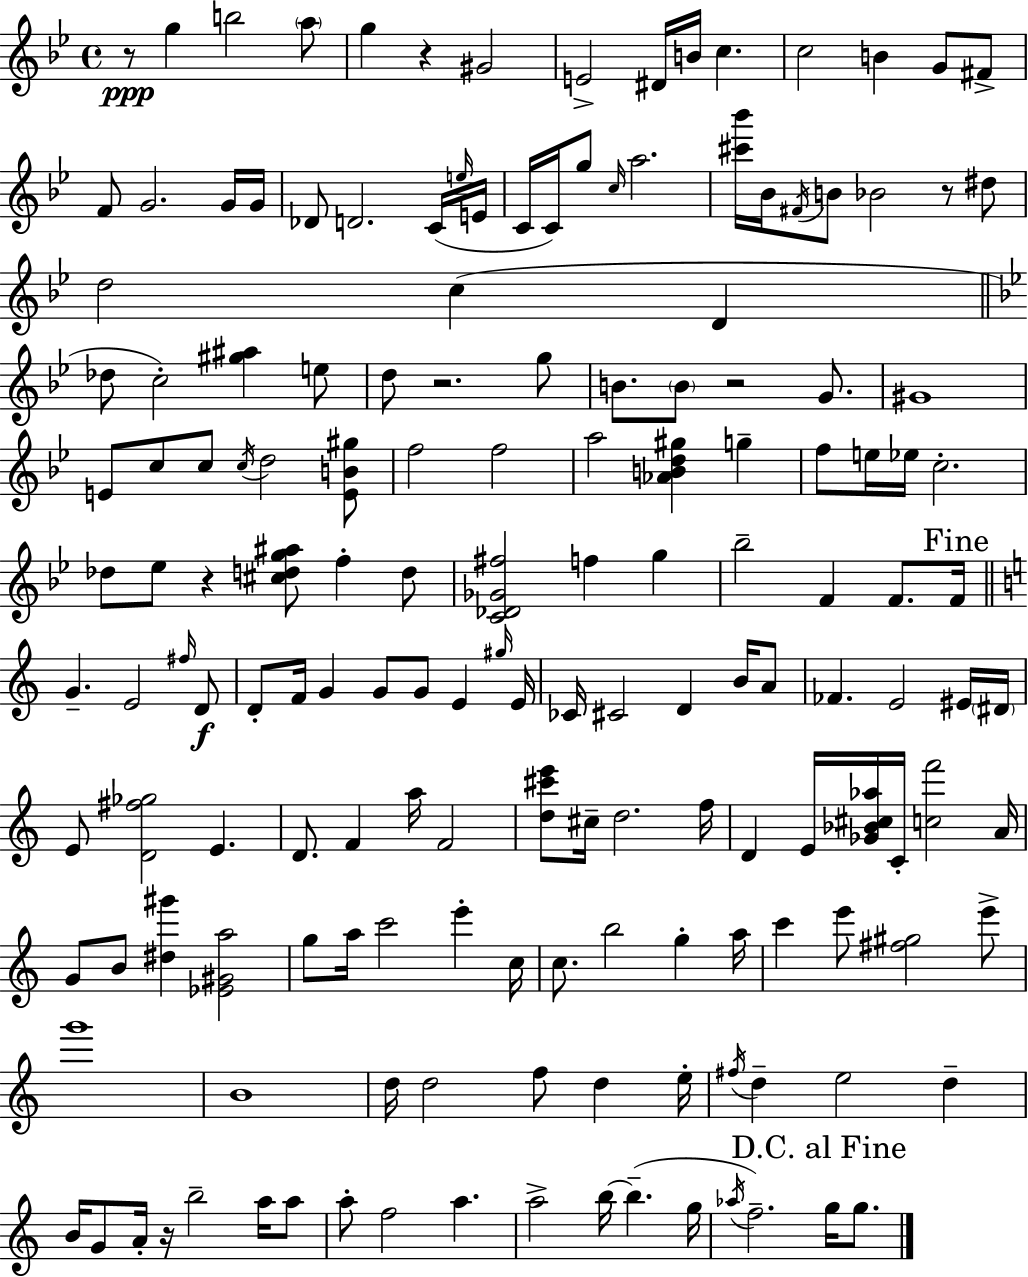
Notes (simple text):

R/e G5/q B5/h A5/e G5/q R/q G#4/h E4/h D#4/s B4/s C5/q. C5/h B4/q G4/e F#4/e F4/e G4/h. G4/s G4/s Db4/e D4/h. C4/s {E5/s} E4/s C4/s C4/s G5/e {C5/s} A5/h. [C#6,Bb6]/s Bb4/s {F#4/s} B4/e Bb4/h R/e D#5/e D5/h C5/q D4/q Db5/e C5/h [G#5,A#5]/q E5/e D5/e R/h. G5/e B4/e. B4/e R/h G4/e. G#4/w E4/e C5/e C5/e {C5/s} D5/h [E4,B4,G#5]/e F5/h F5/h A5/h [Ab4,B4,D5,G#5]/q G5/q F5/e E5/s Eb5/s C5/h. Db5/e Eb5/e R/q [C#5,D5,G5,A#5]/e F5/q D5/e [C4,Db4,Gb4,F#5]/h F5/q G5/q Bb5/h F4/q F4/e. F4/s G4/q. E4/h {F#5/s} D4/e D4/e F4/s G4/q G4/e G4/e E4/q {G#5/s} E4/s Cb4/s C#4/h D4/q B4/s A4/e Fb4/q. E4/h E#4/s D#4/s E4/e [D4,F#5,Gb5]/h E4/q. D4/e. F4/q A5/s F4/h [D5,C#6,E6]/e C#5/s D5/h. F5/s D4/q E4/s [Gb4,Bb4,C#5,Ab5]/s C4/s [C5,F6]/h A4/s G4/e B4/e [D#5,G#6]/q [Eb4,G#4,A5]/h G5/e A5/s C6/h E6/q C5/s C5/e. B5/h G5/q A5/s C6/q E6/e [F#5,G#5]/h E6/e G6/w B4/w D5/s D5/h F5/e D5/q E5/s {F#5/s} D5/q E5/h D5/q B4/s G4/e A4/s R/s B5/h A5/s A5/e A5/e F5/h A5/q. A5/h B5/s B5/q. G5/s {Ab5/s} F5/h. G5/s G5/e.